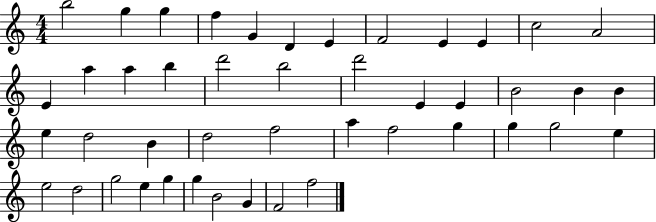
X:1
T:
M:4/4
L:1/8
K:C
b4 g2 g2 | f2 G2 D2 E2 | F4 E2 E2 | c4 A4 |
E2 a2 a2 b2 | d'4 b4 | d'4 E2 E2 | B4 B2 B2 |
e2 d4 B2 | d4 f4 | a2 f4 g2 | g2 g4 e2 |
e4 d4 | g4 e2 g2 | g2 B4 G2 | F4 f4 |]